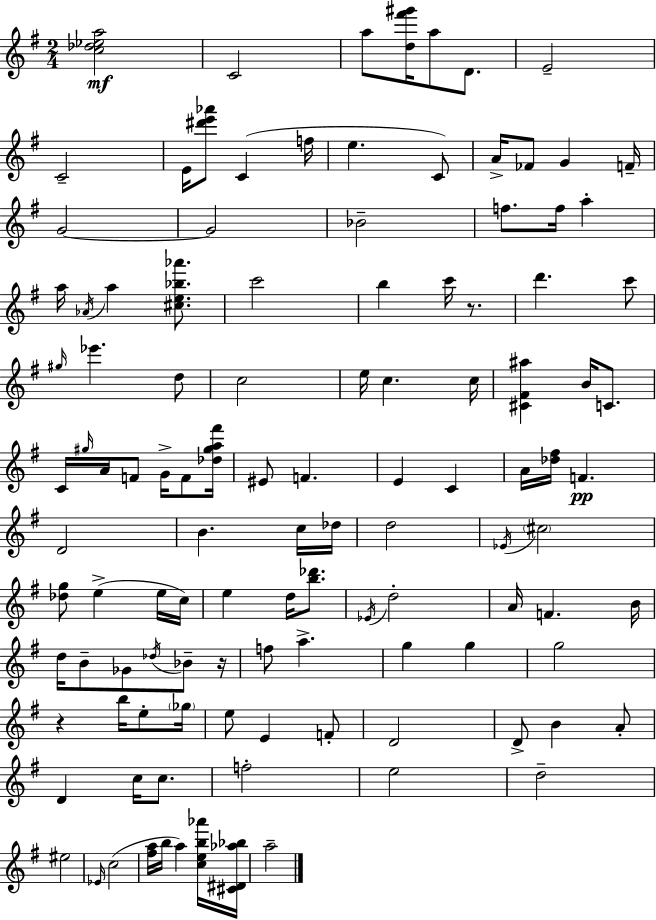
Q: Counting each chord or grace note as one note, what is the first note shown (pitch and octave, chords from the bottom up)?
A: [C5,Db5,Eb5,A5]